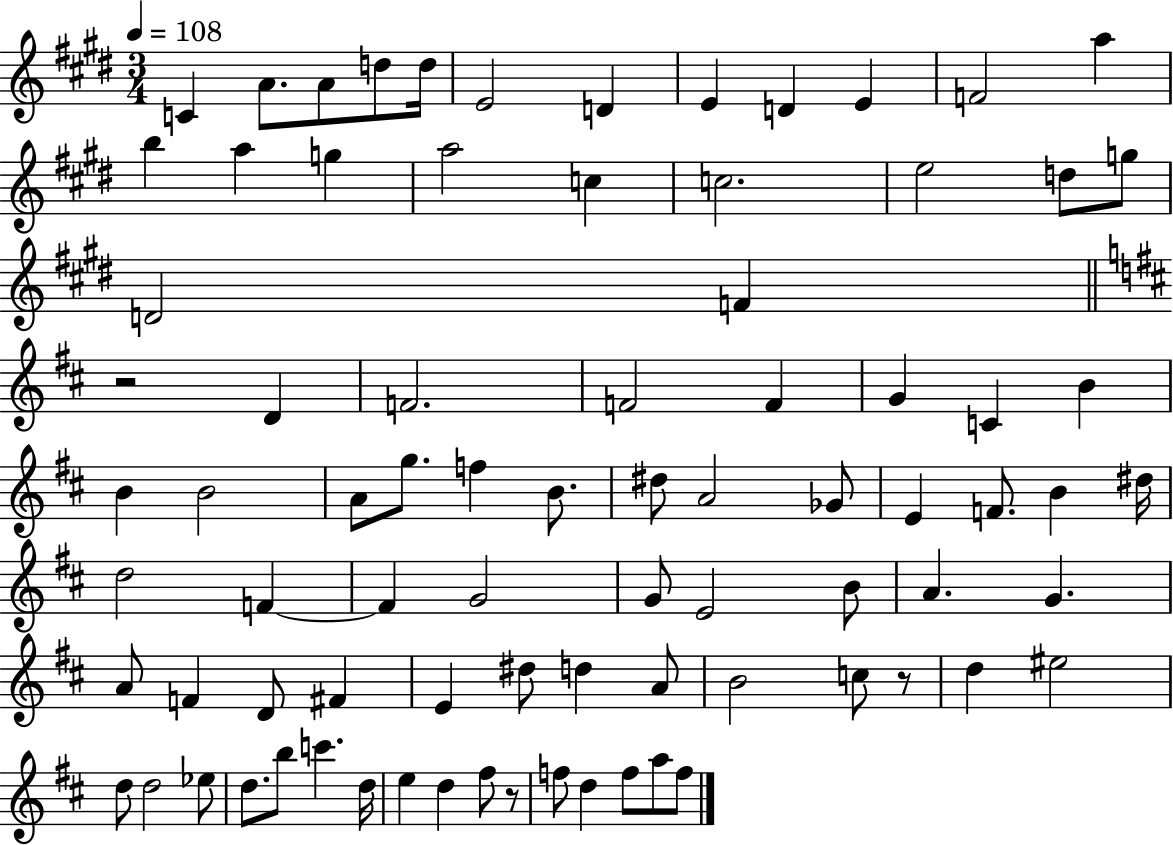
C4/q A4/e. A4/e D5/e D5/s E4/h D4/q E4/q D4/q E4/q F4/h A5/q B5/q A5/q G5/q A5/h C5/q C5/h. E5/h D5/e G5/e D4/h F4/q R/h D4/q F4/h. F4/h F4/q G4/q C4/q B4/q B4/q B4/h A4/e G5/e. F5/q B4/e. D#5/e A4/h Gb4/e E4/q F4/e. B4/q D#5/s D5/h F4/q F4/q G4/h G4/e E4/h B4/e A4/q. G4/q. A4/e F4/q D4/e F#4/q E4/q D#5/e D5/q A4/e B4/h C5/e R/e D5/q E#5/h D5/e D5/h Eb5/e D5/e. B5/e C6/q. D5/s E5/q D5/q F#5/e R/e F5/e D5/q F5/e A5/e F5/e